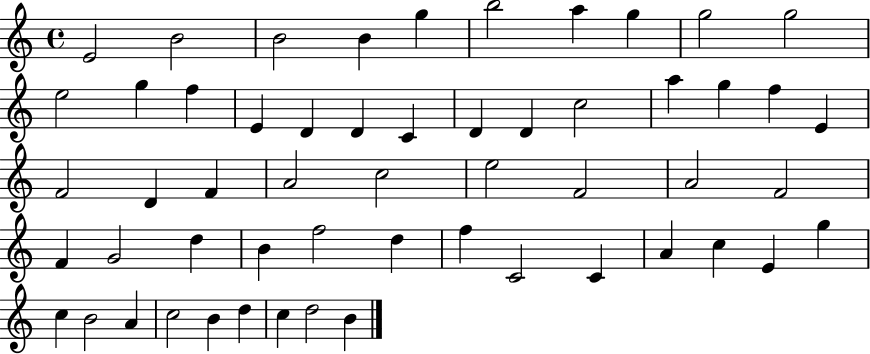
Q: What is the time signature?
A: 4/4